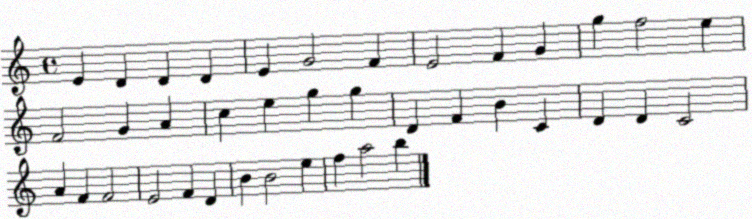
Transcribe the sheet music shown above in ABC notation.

X:1
T:
M:C
L:1/8
K:C
E2 D2 D2 D2 | E2 G4 F2 | E4 F2 G2 | g2 f4 e2 |
F4 G2 A2 | c2 e2 g2 g2 | D2 F2 B2 C2 | D2 D2 C4 |
A2 F2 F4 | E4 F2 D2 | B2 B4 e2 | f2 a4 b2 |]